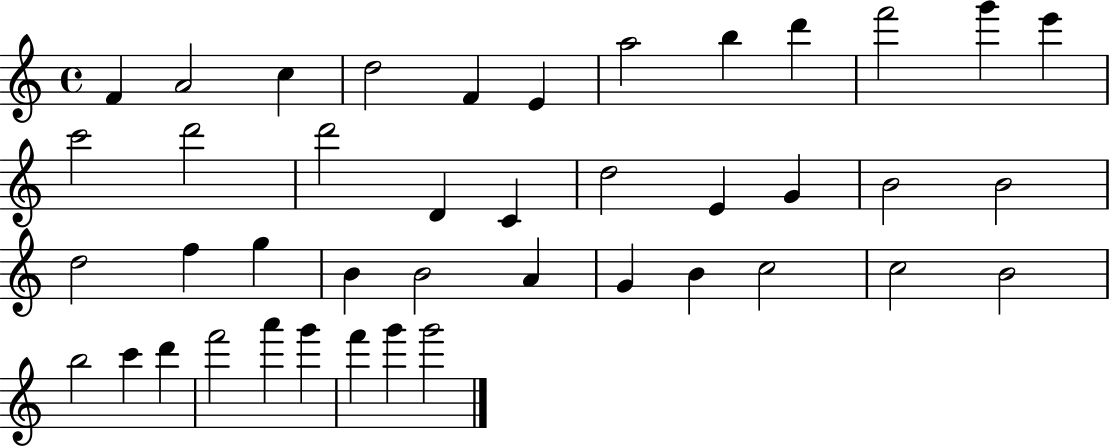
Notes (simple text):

F4/q A4/h C5/q D5/h F4/q E4/q A5/h B5/q D6/q F6/h G6/q E6/q C6/h D6/h D6/h D4/q C4/q D5/h E4/q G4/q B4/h B4/h D5/h F5/q G5/q B4/q B4/h A4/q G4/q B4/q C5/h C5/h B4/h B5/h C6/q D6/q F6/h A6/q G6/q F6/q G6/q G6/h